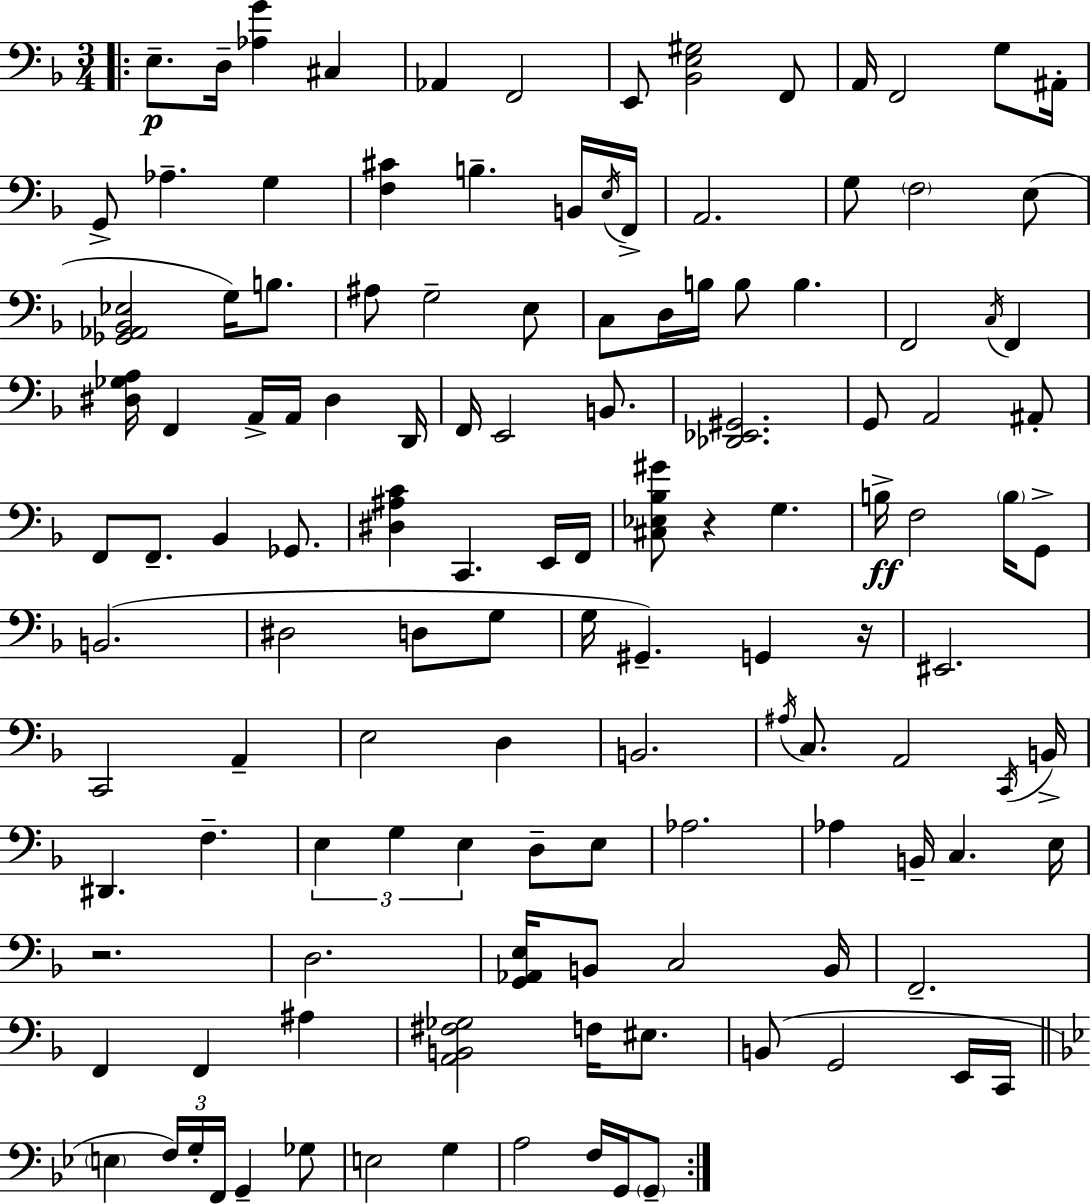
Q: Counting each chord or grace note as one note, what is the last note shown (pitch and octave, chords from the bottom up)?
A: G2